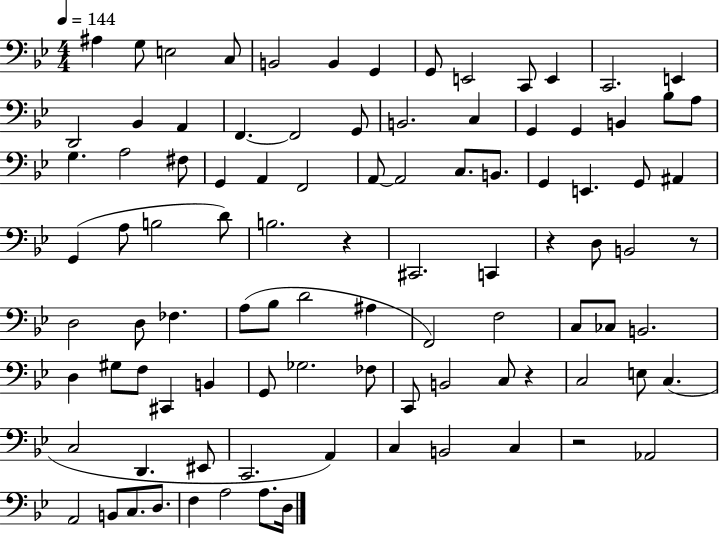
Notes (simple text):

A#3/q G3/e E3/h C3/e B2/h B2/q G2/q G2/e E2/h C2/e E2/q C2/h. E2/q D2/h Bb2/q A2/q F2/q. F2/h G2/e B2/h. C3/q G2/q G2/q B2/q Bb3/e A3/e G3/q. A3/h F#3/e G2/q A2/q F2/h A2/e A2/h C3/e. B2/e. G2/q E2/q. G2/e A#2/q G2/q A3/e B3/h D4/e B3/h. R/q C#2/h. C2/q R/q D3/e B2/h R/e D3/h D3/e Fb3/q. A3/e Bb3/e D4/h A#3/q F2/h F3/h C3/e Cb3/e B2/h. D3/q G#3/e F3/e C#2/q B2/q G2/e Gb3/h. Fb3/e C2/e B2/h C3/e R/q C3/h E3/e C3/q. C3/h D2/q. E#2/e C2/h. A2/q C3/q B2/h C3/q R/h Ab2/h A2/h B2/e C3/e. D3/e. F3/q A3/h A3/e. D3/s